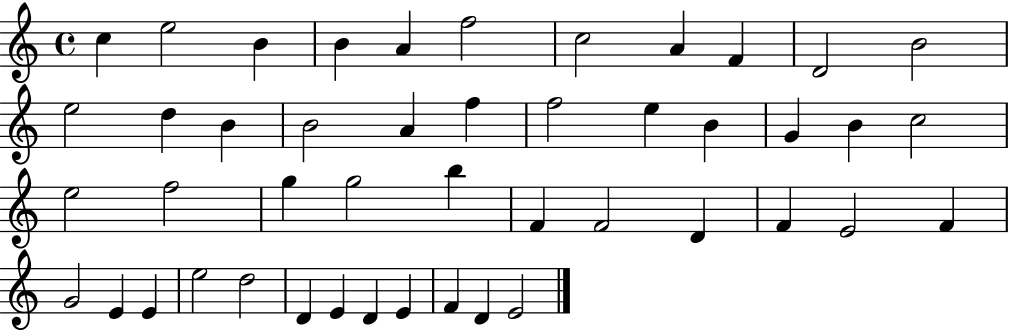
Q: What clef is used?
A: treble